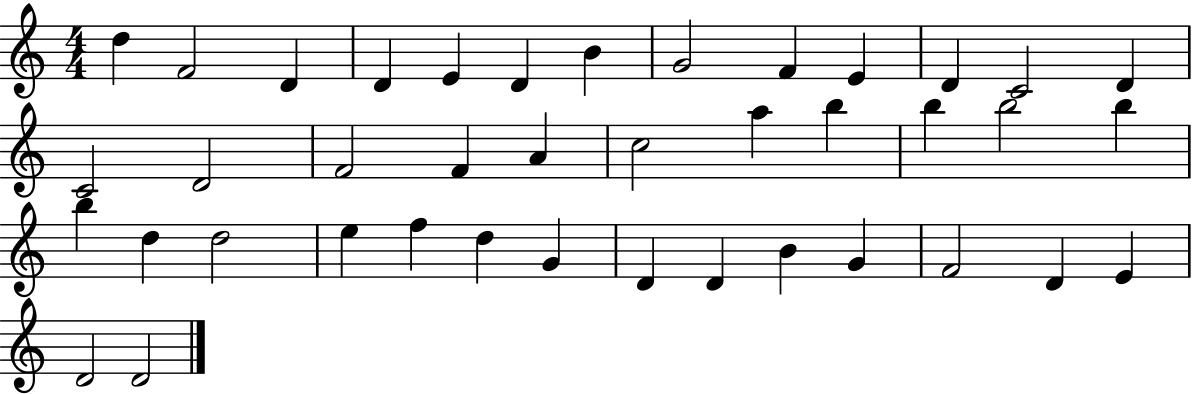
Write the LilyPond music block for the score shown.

{
  \clef treble
  \numericTimeSignature
  \time 4/4
  \key c \major
  d''4 f'2 d'4 | d'4 e'4 d'4 b'4 | g'2 f'4 e'4 | d'4 c'2 d'4 | \break c'2 d'2 | f'2 f'4 a'4 | c''2 a''4 b''4 | b''4 b''2 b''4 | \break b''4 d''4 d''2 | e''4 f''4 d''4 g'4 | d'4 d'4 b'4 g'4 | f'2 d'4 e'4 | \break d'2 d'2 | \bar "|."
}